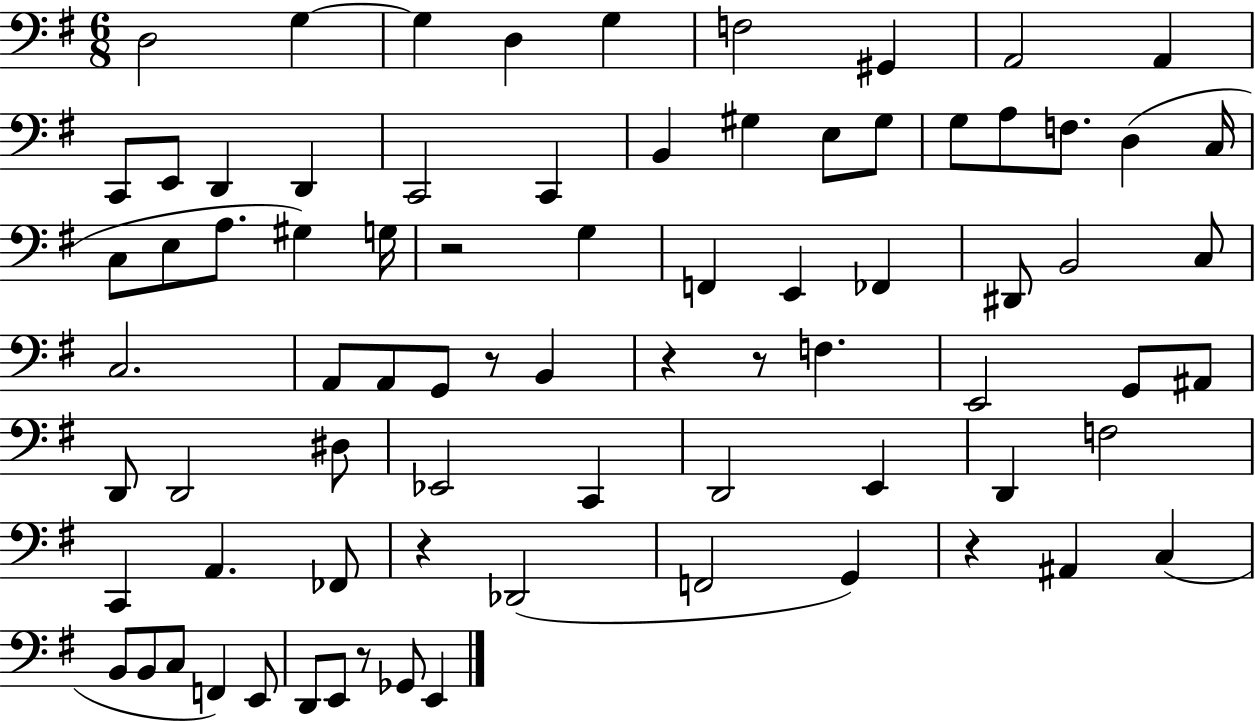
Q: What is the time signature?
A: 6/8